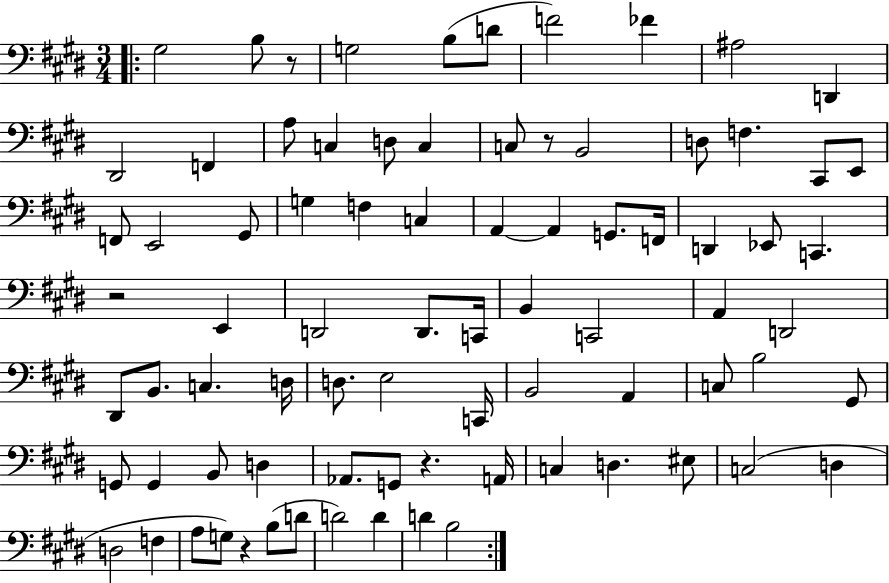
X:1
T:
M:3/4
L:1/8
K:E clef=bass
|: G,4 B, z | =G,4 (B, =D | =F4) _F2 | ^A,4 =D,,2 |
D,,4 =F,,2 | A, =C,2 =D, =C,2 | =C, z B,,4 | =D, =F,3 C,, E,, |
=F,, E,,4 G,, | =G,2 =F,2 =C,2 | A,,2- A,,2 =G,,3/2 =F,,/2 | =D,,2 _E,, =C,,3 |
z4 E,,2 | =D,,4 =D,,3/2 =C,,/2 | B,,2 =C,,4 | A,,2 =D,,4 |
D,, B,,3/2 =C,3 =D,/2 | =D,3/2 E,4 =C,,/2 | B,,4 A,,2 | =C, B,4 G,, |
=G,, =G,,2 B,, =D,2 | _A,,3/2 =G,, z3 =A,,/2 | =C,2 =D,3 ^E, | (=C,4 =D,2 |
=D,4 =F,2 | A, =G,) z2 (B, =D | =D4) =D2 | =D2 B,4 :|